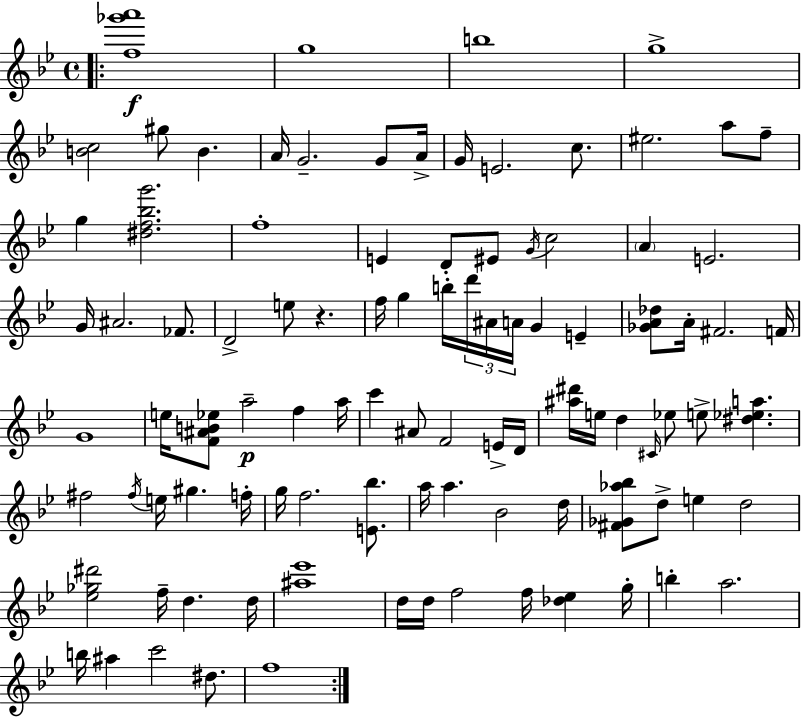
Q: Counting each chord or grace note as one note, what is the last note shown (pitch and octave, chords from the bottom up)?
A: F5